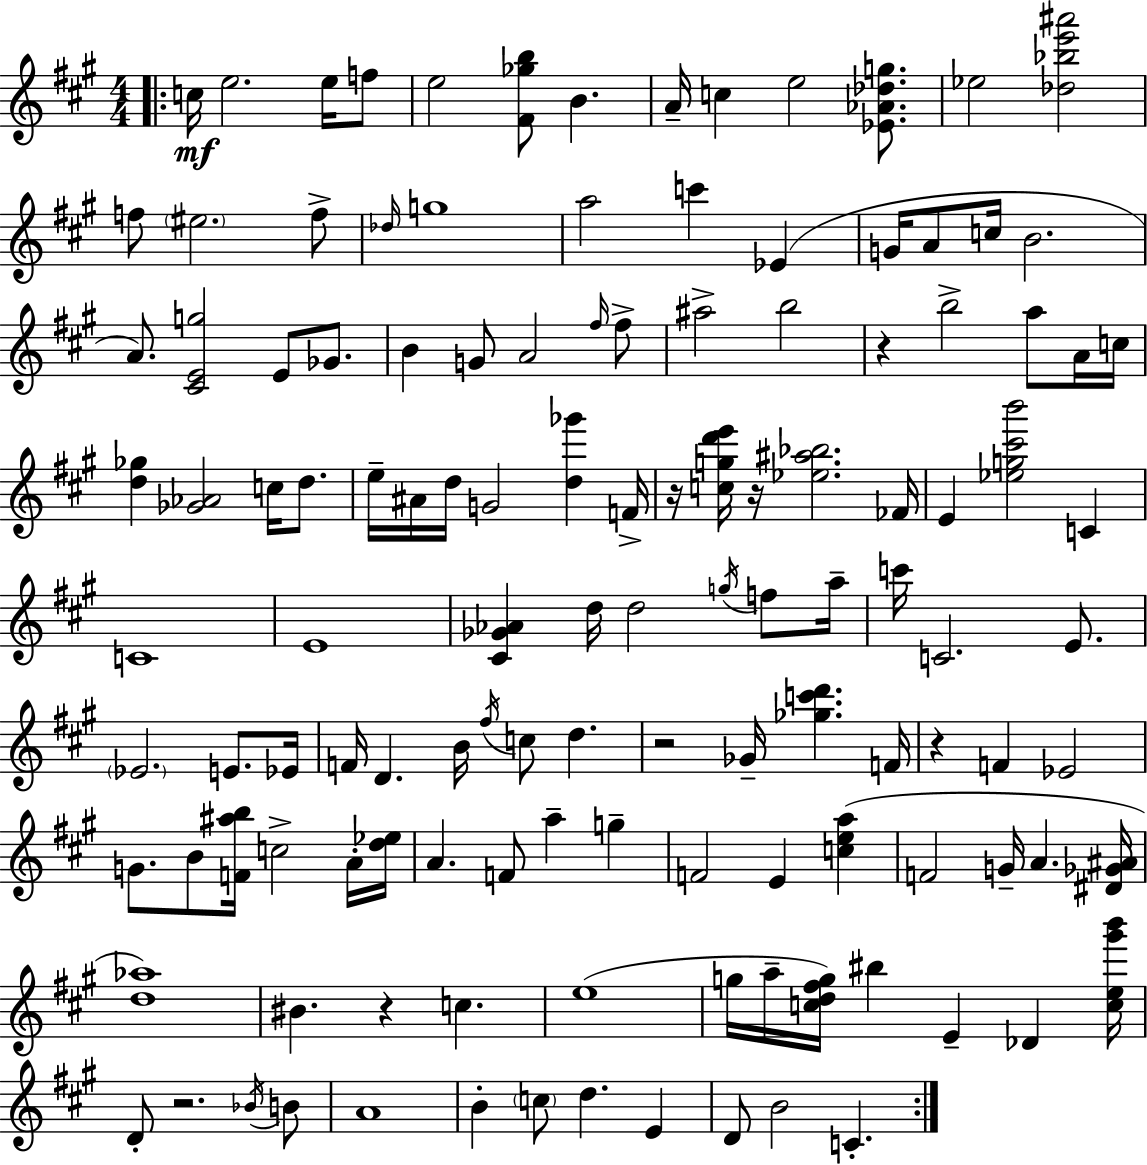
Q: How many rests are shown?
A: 7